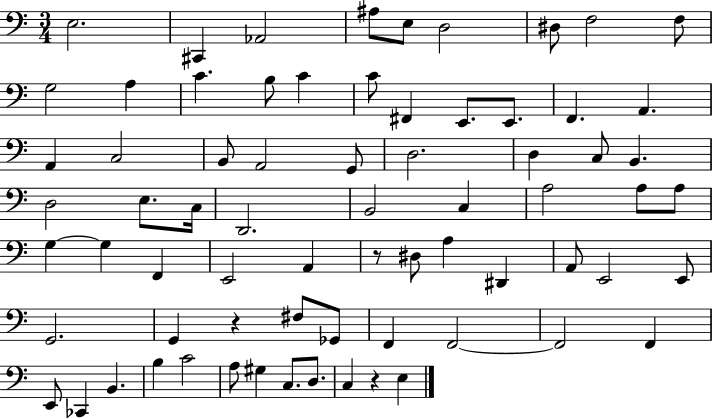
X:1
T:
M:3/4
L:1/8
K:C clef=bass
E,6 | ^C,,2 _A,,4 | ^A, E, D,4 | ^D, F,4 F, |
G,4 A,2 | C3 B, C2 | C ^F,,2 E,,3/2 E,,3/2 | F,,3 A,,3 |
A,,2 C,4 | B,, A,,4 G,, | D,6 | D,2 C, B,,3 |
D,4 E,3/2 C,/2 | D,,6 | B,,4 C,2 | A,4 A, A, |
G,2- G,2 F,,2 | E,,4 A,,2 | z ^D, A,2 ^D,,2 | A,, E,,4 E,, |
G,,6 | G,,2 z2 ^F, _G,, | F,,2 F,,4- | F,,4 F,,2 |
E,, _C,,2 B,,3 | B,2 C4 | A, ^G,2 C,3/2 D,3/2 | C,2 z2 E,2 |]